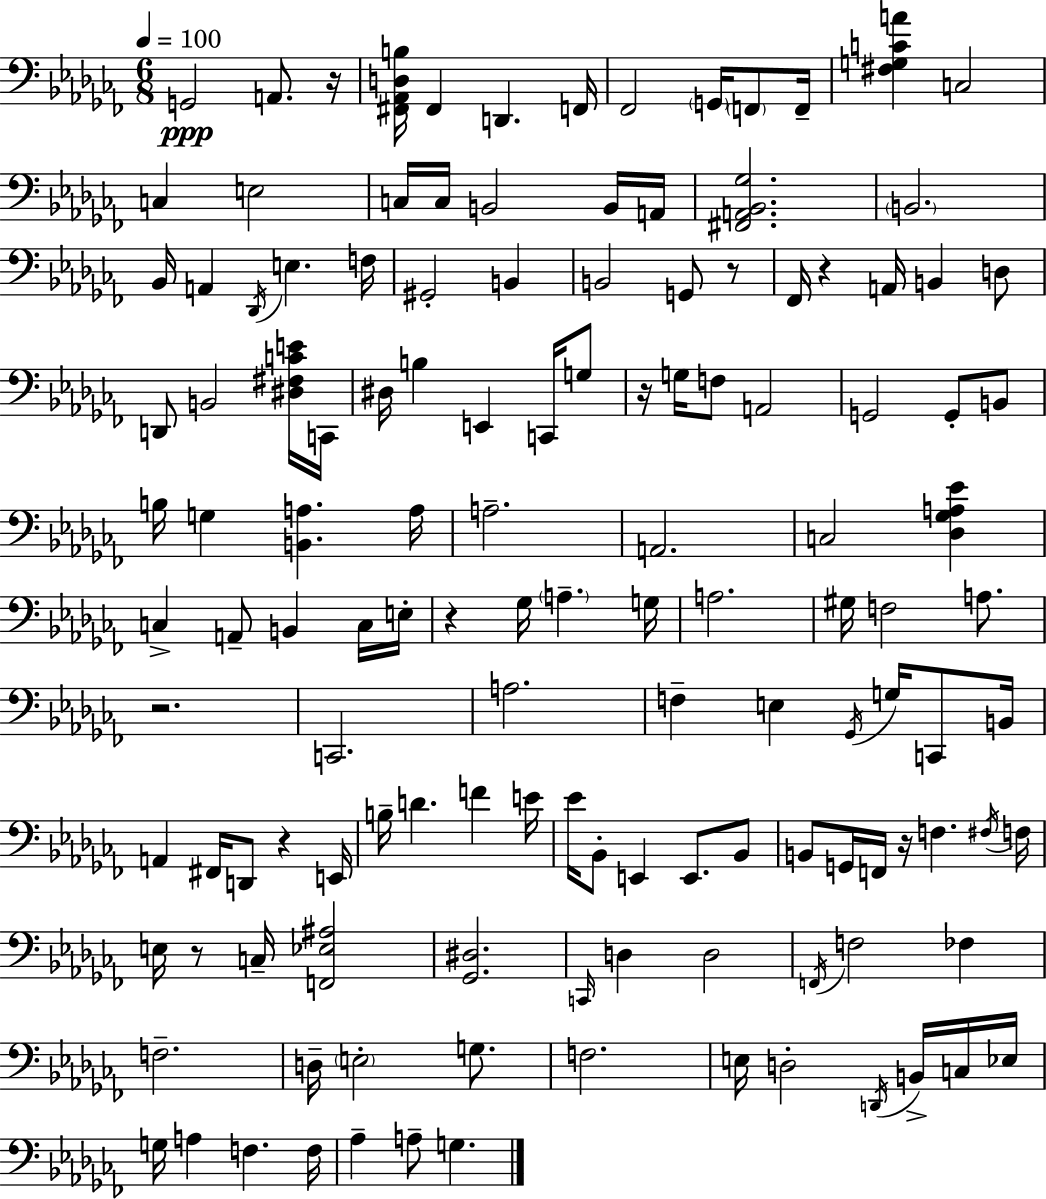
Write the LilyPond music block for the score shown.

{
  \clef bass
  \numericTimeSignature
  \time 6/8
  \key aes \minor
  \tempo 4 = 100
  g,2\ppp a,8. r16 | <fis, aes, d b>16 fis,4 d,4. f,16 | fes,2 \parenthesize g,16 \parenthesize f,8 f,16-- | <fis g c' a'>4 c2 | \break c4 e2 | c16 c16 b,2 b,16 a,16 | <fis, a, bes, ges>2. | \parenthesize b,2. | \break bes,16 a,4 \acciaccatura { des,16 } e4. f16 | gis,2-. b,4 | b,2 g,8 r8 | fes,16 r4 a,16 b,4 d8 | \break d,8 b,2 <dis fis c' e'>16 c,16 | dis16 b4 e,4 c,16 g8 | r16 g16 f8 a,2 | g,2 g,8-. b,8 | \break b16 g4 <b, a>4. a16 | a2.-- | a,2. | c2 <des ges a ees'>4 | \break c4-> a,8-- b,4 c16 e16-. | r4 ges16 \parenthesize a4.-- g16 | a2. | gis16 f2 a8. | \break r2. | c,2. | a2. | f4-- e4 \acciaccatura { ges,16 } g16 c,8 b,16 | \break a,4 fis,16 d,8 r4 e,16 | b16-- d'4. f'4 e'16 | ees'16 bes,8-. e,4 e,8. bes,8 | b,8 g,16 f,16 r16 f4. \acciaccatura { fis16 } f16 | \break e16 r8 c16-- <f, ees ais>2 | <ges, dis>2. | \grace { c,16 } d4 d2 | \acciaccatura { f,16 } f2 fes4 | \break f2.-- | d16-- \parenthesize e2-. g8. | f2. | e16 d2-. \acciaccatura { d,16 } b,16-> c16 ees16 | \break g16 a4 f4. f16 | aes4-- a8-- g4. | \bar "|."
}